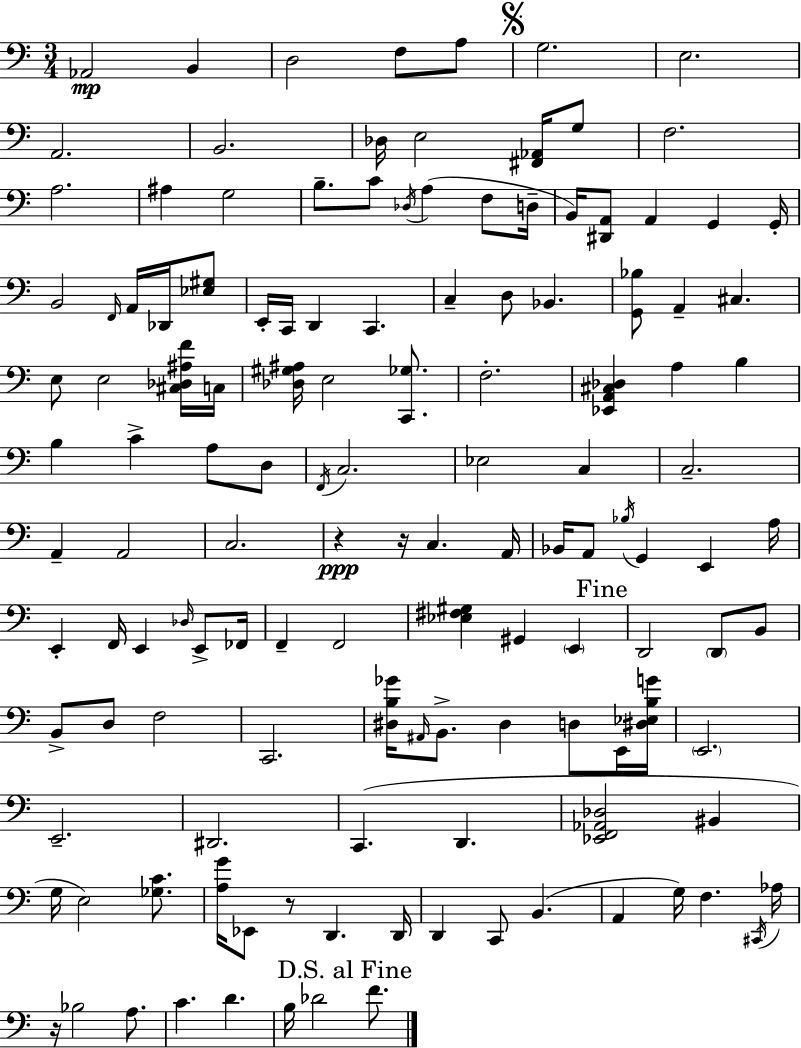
X:1
T:
M:3/4
L:1/8
K:C clef=bass
!mp!_A,,4 B,,2 | D,4 F, A, !segno!| G,6 | E,6 |
A,,6 | B,,6 | _D,/2 E,4 [^F,,_A,,]/2 G, | F,6 |
A,6 | ^A,2 G,4 | !tenuto!B,3/2 C {/_D,/2} (A,2 F, !tenuto!=D,/2 | B,,/2) [^D,,A,,] A,,2 G,,2 .G,,/2 |
B,,4 {F,,/2} A,,/2 _D,,/2 [_E,^G,] | .E,,/2 C,,/2 D,,2 C,,3 | !tenuto!C,2 D, _B,,3 | [G,,_B,] !tenuto!A,,2 ^C,3 |
E, E,4 [^C,_D,^A,F]/2 =C,/2 | [_D,^G,^A,]/2 E,4 [C,,_G,]3/2 | .F,6 | [_E,,A,,^C,_D,]2 A,2 B,2 |
B,2 !accent!C2 A, D, | {/F,,/2} C,6 | _E,4 C,2 | !tenuto!C,6 |
!tenuto!A,,2 A,,4 | C,6 | !ppp!z2 z/2 C,3 A,,/2 | _B,,/2 A,, {/_B,/2} G,,2 E,,2 A,/2 |
.E,,2 F,,/2 E,,2 {_D,/2} !accent!E,, _F,,/2 | !tenuto!F,,2 F,,4 | [_E,^F,^G,]2 ^G,,2 =E,,2 "^Fine"| D,,4 D,, B,, |
!accent!B,, D, F,4 | C,,6 | [^D,B,_G]/2 {^A,,/2} !accent!B,,3/2 ^D,2 =D, E,,/2 [^D,_E,B,=G]/2 | E,,6 |
!tenuto!E,,6 | ^D,,6 | (C,,3 D,,3 | [_E,,F,,_A,,_D,]4 ^B,,2 |
G,/2 E,4) [_G,C]3/2 | [A,G]/2 _E,, z D,,3 D,,/2 | D,,2 C,, (B,,3 | A,,2 G,/2) F,3 {/^C,,/2} _A,/2 |
z/2 _B,4 A,3/2 | C3 D3 | B,/2 _D4 F3/2 "^D.S. al Fine"|]